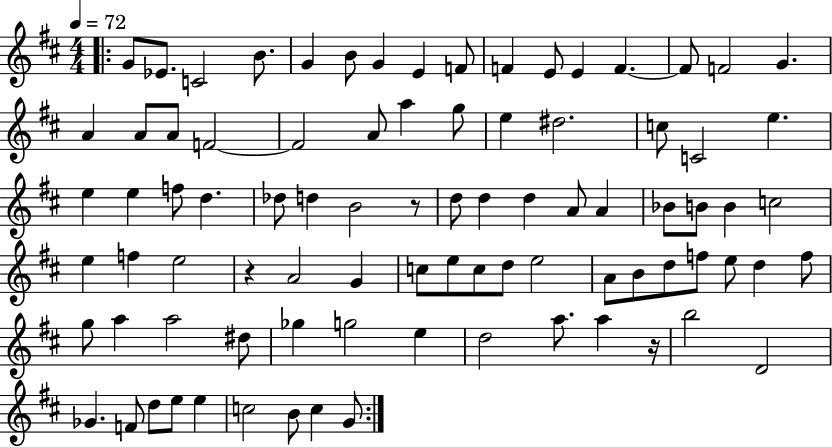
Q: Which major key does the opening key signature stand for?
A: D major